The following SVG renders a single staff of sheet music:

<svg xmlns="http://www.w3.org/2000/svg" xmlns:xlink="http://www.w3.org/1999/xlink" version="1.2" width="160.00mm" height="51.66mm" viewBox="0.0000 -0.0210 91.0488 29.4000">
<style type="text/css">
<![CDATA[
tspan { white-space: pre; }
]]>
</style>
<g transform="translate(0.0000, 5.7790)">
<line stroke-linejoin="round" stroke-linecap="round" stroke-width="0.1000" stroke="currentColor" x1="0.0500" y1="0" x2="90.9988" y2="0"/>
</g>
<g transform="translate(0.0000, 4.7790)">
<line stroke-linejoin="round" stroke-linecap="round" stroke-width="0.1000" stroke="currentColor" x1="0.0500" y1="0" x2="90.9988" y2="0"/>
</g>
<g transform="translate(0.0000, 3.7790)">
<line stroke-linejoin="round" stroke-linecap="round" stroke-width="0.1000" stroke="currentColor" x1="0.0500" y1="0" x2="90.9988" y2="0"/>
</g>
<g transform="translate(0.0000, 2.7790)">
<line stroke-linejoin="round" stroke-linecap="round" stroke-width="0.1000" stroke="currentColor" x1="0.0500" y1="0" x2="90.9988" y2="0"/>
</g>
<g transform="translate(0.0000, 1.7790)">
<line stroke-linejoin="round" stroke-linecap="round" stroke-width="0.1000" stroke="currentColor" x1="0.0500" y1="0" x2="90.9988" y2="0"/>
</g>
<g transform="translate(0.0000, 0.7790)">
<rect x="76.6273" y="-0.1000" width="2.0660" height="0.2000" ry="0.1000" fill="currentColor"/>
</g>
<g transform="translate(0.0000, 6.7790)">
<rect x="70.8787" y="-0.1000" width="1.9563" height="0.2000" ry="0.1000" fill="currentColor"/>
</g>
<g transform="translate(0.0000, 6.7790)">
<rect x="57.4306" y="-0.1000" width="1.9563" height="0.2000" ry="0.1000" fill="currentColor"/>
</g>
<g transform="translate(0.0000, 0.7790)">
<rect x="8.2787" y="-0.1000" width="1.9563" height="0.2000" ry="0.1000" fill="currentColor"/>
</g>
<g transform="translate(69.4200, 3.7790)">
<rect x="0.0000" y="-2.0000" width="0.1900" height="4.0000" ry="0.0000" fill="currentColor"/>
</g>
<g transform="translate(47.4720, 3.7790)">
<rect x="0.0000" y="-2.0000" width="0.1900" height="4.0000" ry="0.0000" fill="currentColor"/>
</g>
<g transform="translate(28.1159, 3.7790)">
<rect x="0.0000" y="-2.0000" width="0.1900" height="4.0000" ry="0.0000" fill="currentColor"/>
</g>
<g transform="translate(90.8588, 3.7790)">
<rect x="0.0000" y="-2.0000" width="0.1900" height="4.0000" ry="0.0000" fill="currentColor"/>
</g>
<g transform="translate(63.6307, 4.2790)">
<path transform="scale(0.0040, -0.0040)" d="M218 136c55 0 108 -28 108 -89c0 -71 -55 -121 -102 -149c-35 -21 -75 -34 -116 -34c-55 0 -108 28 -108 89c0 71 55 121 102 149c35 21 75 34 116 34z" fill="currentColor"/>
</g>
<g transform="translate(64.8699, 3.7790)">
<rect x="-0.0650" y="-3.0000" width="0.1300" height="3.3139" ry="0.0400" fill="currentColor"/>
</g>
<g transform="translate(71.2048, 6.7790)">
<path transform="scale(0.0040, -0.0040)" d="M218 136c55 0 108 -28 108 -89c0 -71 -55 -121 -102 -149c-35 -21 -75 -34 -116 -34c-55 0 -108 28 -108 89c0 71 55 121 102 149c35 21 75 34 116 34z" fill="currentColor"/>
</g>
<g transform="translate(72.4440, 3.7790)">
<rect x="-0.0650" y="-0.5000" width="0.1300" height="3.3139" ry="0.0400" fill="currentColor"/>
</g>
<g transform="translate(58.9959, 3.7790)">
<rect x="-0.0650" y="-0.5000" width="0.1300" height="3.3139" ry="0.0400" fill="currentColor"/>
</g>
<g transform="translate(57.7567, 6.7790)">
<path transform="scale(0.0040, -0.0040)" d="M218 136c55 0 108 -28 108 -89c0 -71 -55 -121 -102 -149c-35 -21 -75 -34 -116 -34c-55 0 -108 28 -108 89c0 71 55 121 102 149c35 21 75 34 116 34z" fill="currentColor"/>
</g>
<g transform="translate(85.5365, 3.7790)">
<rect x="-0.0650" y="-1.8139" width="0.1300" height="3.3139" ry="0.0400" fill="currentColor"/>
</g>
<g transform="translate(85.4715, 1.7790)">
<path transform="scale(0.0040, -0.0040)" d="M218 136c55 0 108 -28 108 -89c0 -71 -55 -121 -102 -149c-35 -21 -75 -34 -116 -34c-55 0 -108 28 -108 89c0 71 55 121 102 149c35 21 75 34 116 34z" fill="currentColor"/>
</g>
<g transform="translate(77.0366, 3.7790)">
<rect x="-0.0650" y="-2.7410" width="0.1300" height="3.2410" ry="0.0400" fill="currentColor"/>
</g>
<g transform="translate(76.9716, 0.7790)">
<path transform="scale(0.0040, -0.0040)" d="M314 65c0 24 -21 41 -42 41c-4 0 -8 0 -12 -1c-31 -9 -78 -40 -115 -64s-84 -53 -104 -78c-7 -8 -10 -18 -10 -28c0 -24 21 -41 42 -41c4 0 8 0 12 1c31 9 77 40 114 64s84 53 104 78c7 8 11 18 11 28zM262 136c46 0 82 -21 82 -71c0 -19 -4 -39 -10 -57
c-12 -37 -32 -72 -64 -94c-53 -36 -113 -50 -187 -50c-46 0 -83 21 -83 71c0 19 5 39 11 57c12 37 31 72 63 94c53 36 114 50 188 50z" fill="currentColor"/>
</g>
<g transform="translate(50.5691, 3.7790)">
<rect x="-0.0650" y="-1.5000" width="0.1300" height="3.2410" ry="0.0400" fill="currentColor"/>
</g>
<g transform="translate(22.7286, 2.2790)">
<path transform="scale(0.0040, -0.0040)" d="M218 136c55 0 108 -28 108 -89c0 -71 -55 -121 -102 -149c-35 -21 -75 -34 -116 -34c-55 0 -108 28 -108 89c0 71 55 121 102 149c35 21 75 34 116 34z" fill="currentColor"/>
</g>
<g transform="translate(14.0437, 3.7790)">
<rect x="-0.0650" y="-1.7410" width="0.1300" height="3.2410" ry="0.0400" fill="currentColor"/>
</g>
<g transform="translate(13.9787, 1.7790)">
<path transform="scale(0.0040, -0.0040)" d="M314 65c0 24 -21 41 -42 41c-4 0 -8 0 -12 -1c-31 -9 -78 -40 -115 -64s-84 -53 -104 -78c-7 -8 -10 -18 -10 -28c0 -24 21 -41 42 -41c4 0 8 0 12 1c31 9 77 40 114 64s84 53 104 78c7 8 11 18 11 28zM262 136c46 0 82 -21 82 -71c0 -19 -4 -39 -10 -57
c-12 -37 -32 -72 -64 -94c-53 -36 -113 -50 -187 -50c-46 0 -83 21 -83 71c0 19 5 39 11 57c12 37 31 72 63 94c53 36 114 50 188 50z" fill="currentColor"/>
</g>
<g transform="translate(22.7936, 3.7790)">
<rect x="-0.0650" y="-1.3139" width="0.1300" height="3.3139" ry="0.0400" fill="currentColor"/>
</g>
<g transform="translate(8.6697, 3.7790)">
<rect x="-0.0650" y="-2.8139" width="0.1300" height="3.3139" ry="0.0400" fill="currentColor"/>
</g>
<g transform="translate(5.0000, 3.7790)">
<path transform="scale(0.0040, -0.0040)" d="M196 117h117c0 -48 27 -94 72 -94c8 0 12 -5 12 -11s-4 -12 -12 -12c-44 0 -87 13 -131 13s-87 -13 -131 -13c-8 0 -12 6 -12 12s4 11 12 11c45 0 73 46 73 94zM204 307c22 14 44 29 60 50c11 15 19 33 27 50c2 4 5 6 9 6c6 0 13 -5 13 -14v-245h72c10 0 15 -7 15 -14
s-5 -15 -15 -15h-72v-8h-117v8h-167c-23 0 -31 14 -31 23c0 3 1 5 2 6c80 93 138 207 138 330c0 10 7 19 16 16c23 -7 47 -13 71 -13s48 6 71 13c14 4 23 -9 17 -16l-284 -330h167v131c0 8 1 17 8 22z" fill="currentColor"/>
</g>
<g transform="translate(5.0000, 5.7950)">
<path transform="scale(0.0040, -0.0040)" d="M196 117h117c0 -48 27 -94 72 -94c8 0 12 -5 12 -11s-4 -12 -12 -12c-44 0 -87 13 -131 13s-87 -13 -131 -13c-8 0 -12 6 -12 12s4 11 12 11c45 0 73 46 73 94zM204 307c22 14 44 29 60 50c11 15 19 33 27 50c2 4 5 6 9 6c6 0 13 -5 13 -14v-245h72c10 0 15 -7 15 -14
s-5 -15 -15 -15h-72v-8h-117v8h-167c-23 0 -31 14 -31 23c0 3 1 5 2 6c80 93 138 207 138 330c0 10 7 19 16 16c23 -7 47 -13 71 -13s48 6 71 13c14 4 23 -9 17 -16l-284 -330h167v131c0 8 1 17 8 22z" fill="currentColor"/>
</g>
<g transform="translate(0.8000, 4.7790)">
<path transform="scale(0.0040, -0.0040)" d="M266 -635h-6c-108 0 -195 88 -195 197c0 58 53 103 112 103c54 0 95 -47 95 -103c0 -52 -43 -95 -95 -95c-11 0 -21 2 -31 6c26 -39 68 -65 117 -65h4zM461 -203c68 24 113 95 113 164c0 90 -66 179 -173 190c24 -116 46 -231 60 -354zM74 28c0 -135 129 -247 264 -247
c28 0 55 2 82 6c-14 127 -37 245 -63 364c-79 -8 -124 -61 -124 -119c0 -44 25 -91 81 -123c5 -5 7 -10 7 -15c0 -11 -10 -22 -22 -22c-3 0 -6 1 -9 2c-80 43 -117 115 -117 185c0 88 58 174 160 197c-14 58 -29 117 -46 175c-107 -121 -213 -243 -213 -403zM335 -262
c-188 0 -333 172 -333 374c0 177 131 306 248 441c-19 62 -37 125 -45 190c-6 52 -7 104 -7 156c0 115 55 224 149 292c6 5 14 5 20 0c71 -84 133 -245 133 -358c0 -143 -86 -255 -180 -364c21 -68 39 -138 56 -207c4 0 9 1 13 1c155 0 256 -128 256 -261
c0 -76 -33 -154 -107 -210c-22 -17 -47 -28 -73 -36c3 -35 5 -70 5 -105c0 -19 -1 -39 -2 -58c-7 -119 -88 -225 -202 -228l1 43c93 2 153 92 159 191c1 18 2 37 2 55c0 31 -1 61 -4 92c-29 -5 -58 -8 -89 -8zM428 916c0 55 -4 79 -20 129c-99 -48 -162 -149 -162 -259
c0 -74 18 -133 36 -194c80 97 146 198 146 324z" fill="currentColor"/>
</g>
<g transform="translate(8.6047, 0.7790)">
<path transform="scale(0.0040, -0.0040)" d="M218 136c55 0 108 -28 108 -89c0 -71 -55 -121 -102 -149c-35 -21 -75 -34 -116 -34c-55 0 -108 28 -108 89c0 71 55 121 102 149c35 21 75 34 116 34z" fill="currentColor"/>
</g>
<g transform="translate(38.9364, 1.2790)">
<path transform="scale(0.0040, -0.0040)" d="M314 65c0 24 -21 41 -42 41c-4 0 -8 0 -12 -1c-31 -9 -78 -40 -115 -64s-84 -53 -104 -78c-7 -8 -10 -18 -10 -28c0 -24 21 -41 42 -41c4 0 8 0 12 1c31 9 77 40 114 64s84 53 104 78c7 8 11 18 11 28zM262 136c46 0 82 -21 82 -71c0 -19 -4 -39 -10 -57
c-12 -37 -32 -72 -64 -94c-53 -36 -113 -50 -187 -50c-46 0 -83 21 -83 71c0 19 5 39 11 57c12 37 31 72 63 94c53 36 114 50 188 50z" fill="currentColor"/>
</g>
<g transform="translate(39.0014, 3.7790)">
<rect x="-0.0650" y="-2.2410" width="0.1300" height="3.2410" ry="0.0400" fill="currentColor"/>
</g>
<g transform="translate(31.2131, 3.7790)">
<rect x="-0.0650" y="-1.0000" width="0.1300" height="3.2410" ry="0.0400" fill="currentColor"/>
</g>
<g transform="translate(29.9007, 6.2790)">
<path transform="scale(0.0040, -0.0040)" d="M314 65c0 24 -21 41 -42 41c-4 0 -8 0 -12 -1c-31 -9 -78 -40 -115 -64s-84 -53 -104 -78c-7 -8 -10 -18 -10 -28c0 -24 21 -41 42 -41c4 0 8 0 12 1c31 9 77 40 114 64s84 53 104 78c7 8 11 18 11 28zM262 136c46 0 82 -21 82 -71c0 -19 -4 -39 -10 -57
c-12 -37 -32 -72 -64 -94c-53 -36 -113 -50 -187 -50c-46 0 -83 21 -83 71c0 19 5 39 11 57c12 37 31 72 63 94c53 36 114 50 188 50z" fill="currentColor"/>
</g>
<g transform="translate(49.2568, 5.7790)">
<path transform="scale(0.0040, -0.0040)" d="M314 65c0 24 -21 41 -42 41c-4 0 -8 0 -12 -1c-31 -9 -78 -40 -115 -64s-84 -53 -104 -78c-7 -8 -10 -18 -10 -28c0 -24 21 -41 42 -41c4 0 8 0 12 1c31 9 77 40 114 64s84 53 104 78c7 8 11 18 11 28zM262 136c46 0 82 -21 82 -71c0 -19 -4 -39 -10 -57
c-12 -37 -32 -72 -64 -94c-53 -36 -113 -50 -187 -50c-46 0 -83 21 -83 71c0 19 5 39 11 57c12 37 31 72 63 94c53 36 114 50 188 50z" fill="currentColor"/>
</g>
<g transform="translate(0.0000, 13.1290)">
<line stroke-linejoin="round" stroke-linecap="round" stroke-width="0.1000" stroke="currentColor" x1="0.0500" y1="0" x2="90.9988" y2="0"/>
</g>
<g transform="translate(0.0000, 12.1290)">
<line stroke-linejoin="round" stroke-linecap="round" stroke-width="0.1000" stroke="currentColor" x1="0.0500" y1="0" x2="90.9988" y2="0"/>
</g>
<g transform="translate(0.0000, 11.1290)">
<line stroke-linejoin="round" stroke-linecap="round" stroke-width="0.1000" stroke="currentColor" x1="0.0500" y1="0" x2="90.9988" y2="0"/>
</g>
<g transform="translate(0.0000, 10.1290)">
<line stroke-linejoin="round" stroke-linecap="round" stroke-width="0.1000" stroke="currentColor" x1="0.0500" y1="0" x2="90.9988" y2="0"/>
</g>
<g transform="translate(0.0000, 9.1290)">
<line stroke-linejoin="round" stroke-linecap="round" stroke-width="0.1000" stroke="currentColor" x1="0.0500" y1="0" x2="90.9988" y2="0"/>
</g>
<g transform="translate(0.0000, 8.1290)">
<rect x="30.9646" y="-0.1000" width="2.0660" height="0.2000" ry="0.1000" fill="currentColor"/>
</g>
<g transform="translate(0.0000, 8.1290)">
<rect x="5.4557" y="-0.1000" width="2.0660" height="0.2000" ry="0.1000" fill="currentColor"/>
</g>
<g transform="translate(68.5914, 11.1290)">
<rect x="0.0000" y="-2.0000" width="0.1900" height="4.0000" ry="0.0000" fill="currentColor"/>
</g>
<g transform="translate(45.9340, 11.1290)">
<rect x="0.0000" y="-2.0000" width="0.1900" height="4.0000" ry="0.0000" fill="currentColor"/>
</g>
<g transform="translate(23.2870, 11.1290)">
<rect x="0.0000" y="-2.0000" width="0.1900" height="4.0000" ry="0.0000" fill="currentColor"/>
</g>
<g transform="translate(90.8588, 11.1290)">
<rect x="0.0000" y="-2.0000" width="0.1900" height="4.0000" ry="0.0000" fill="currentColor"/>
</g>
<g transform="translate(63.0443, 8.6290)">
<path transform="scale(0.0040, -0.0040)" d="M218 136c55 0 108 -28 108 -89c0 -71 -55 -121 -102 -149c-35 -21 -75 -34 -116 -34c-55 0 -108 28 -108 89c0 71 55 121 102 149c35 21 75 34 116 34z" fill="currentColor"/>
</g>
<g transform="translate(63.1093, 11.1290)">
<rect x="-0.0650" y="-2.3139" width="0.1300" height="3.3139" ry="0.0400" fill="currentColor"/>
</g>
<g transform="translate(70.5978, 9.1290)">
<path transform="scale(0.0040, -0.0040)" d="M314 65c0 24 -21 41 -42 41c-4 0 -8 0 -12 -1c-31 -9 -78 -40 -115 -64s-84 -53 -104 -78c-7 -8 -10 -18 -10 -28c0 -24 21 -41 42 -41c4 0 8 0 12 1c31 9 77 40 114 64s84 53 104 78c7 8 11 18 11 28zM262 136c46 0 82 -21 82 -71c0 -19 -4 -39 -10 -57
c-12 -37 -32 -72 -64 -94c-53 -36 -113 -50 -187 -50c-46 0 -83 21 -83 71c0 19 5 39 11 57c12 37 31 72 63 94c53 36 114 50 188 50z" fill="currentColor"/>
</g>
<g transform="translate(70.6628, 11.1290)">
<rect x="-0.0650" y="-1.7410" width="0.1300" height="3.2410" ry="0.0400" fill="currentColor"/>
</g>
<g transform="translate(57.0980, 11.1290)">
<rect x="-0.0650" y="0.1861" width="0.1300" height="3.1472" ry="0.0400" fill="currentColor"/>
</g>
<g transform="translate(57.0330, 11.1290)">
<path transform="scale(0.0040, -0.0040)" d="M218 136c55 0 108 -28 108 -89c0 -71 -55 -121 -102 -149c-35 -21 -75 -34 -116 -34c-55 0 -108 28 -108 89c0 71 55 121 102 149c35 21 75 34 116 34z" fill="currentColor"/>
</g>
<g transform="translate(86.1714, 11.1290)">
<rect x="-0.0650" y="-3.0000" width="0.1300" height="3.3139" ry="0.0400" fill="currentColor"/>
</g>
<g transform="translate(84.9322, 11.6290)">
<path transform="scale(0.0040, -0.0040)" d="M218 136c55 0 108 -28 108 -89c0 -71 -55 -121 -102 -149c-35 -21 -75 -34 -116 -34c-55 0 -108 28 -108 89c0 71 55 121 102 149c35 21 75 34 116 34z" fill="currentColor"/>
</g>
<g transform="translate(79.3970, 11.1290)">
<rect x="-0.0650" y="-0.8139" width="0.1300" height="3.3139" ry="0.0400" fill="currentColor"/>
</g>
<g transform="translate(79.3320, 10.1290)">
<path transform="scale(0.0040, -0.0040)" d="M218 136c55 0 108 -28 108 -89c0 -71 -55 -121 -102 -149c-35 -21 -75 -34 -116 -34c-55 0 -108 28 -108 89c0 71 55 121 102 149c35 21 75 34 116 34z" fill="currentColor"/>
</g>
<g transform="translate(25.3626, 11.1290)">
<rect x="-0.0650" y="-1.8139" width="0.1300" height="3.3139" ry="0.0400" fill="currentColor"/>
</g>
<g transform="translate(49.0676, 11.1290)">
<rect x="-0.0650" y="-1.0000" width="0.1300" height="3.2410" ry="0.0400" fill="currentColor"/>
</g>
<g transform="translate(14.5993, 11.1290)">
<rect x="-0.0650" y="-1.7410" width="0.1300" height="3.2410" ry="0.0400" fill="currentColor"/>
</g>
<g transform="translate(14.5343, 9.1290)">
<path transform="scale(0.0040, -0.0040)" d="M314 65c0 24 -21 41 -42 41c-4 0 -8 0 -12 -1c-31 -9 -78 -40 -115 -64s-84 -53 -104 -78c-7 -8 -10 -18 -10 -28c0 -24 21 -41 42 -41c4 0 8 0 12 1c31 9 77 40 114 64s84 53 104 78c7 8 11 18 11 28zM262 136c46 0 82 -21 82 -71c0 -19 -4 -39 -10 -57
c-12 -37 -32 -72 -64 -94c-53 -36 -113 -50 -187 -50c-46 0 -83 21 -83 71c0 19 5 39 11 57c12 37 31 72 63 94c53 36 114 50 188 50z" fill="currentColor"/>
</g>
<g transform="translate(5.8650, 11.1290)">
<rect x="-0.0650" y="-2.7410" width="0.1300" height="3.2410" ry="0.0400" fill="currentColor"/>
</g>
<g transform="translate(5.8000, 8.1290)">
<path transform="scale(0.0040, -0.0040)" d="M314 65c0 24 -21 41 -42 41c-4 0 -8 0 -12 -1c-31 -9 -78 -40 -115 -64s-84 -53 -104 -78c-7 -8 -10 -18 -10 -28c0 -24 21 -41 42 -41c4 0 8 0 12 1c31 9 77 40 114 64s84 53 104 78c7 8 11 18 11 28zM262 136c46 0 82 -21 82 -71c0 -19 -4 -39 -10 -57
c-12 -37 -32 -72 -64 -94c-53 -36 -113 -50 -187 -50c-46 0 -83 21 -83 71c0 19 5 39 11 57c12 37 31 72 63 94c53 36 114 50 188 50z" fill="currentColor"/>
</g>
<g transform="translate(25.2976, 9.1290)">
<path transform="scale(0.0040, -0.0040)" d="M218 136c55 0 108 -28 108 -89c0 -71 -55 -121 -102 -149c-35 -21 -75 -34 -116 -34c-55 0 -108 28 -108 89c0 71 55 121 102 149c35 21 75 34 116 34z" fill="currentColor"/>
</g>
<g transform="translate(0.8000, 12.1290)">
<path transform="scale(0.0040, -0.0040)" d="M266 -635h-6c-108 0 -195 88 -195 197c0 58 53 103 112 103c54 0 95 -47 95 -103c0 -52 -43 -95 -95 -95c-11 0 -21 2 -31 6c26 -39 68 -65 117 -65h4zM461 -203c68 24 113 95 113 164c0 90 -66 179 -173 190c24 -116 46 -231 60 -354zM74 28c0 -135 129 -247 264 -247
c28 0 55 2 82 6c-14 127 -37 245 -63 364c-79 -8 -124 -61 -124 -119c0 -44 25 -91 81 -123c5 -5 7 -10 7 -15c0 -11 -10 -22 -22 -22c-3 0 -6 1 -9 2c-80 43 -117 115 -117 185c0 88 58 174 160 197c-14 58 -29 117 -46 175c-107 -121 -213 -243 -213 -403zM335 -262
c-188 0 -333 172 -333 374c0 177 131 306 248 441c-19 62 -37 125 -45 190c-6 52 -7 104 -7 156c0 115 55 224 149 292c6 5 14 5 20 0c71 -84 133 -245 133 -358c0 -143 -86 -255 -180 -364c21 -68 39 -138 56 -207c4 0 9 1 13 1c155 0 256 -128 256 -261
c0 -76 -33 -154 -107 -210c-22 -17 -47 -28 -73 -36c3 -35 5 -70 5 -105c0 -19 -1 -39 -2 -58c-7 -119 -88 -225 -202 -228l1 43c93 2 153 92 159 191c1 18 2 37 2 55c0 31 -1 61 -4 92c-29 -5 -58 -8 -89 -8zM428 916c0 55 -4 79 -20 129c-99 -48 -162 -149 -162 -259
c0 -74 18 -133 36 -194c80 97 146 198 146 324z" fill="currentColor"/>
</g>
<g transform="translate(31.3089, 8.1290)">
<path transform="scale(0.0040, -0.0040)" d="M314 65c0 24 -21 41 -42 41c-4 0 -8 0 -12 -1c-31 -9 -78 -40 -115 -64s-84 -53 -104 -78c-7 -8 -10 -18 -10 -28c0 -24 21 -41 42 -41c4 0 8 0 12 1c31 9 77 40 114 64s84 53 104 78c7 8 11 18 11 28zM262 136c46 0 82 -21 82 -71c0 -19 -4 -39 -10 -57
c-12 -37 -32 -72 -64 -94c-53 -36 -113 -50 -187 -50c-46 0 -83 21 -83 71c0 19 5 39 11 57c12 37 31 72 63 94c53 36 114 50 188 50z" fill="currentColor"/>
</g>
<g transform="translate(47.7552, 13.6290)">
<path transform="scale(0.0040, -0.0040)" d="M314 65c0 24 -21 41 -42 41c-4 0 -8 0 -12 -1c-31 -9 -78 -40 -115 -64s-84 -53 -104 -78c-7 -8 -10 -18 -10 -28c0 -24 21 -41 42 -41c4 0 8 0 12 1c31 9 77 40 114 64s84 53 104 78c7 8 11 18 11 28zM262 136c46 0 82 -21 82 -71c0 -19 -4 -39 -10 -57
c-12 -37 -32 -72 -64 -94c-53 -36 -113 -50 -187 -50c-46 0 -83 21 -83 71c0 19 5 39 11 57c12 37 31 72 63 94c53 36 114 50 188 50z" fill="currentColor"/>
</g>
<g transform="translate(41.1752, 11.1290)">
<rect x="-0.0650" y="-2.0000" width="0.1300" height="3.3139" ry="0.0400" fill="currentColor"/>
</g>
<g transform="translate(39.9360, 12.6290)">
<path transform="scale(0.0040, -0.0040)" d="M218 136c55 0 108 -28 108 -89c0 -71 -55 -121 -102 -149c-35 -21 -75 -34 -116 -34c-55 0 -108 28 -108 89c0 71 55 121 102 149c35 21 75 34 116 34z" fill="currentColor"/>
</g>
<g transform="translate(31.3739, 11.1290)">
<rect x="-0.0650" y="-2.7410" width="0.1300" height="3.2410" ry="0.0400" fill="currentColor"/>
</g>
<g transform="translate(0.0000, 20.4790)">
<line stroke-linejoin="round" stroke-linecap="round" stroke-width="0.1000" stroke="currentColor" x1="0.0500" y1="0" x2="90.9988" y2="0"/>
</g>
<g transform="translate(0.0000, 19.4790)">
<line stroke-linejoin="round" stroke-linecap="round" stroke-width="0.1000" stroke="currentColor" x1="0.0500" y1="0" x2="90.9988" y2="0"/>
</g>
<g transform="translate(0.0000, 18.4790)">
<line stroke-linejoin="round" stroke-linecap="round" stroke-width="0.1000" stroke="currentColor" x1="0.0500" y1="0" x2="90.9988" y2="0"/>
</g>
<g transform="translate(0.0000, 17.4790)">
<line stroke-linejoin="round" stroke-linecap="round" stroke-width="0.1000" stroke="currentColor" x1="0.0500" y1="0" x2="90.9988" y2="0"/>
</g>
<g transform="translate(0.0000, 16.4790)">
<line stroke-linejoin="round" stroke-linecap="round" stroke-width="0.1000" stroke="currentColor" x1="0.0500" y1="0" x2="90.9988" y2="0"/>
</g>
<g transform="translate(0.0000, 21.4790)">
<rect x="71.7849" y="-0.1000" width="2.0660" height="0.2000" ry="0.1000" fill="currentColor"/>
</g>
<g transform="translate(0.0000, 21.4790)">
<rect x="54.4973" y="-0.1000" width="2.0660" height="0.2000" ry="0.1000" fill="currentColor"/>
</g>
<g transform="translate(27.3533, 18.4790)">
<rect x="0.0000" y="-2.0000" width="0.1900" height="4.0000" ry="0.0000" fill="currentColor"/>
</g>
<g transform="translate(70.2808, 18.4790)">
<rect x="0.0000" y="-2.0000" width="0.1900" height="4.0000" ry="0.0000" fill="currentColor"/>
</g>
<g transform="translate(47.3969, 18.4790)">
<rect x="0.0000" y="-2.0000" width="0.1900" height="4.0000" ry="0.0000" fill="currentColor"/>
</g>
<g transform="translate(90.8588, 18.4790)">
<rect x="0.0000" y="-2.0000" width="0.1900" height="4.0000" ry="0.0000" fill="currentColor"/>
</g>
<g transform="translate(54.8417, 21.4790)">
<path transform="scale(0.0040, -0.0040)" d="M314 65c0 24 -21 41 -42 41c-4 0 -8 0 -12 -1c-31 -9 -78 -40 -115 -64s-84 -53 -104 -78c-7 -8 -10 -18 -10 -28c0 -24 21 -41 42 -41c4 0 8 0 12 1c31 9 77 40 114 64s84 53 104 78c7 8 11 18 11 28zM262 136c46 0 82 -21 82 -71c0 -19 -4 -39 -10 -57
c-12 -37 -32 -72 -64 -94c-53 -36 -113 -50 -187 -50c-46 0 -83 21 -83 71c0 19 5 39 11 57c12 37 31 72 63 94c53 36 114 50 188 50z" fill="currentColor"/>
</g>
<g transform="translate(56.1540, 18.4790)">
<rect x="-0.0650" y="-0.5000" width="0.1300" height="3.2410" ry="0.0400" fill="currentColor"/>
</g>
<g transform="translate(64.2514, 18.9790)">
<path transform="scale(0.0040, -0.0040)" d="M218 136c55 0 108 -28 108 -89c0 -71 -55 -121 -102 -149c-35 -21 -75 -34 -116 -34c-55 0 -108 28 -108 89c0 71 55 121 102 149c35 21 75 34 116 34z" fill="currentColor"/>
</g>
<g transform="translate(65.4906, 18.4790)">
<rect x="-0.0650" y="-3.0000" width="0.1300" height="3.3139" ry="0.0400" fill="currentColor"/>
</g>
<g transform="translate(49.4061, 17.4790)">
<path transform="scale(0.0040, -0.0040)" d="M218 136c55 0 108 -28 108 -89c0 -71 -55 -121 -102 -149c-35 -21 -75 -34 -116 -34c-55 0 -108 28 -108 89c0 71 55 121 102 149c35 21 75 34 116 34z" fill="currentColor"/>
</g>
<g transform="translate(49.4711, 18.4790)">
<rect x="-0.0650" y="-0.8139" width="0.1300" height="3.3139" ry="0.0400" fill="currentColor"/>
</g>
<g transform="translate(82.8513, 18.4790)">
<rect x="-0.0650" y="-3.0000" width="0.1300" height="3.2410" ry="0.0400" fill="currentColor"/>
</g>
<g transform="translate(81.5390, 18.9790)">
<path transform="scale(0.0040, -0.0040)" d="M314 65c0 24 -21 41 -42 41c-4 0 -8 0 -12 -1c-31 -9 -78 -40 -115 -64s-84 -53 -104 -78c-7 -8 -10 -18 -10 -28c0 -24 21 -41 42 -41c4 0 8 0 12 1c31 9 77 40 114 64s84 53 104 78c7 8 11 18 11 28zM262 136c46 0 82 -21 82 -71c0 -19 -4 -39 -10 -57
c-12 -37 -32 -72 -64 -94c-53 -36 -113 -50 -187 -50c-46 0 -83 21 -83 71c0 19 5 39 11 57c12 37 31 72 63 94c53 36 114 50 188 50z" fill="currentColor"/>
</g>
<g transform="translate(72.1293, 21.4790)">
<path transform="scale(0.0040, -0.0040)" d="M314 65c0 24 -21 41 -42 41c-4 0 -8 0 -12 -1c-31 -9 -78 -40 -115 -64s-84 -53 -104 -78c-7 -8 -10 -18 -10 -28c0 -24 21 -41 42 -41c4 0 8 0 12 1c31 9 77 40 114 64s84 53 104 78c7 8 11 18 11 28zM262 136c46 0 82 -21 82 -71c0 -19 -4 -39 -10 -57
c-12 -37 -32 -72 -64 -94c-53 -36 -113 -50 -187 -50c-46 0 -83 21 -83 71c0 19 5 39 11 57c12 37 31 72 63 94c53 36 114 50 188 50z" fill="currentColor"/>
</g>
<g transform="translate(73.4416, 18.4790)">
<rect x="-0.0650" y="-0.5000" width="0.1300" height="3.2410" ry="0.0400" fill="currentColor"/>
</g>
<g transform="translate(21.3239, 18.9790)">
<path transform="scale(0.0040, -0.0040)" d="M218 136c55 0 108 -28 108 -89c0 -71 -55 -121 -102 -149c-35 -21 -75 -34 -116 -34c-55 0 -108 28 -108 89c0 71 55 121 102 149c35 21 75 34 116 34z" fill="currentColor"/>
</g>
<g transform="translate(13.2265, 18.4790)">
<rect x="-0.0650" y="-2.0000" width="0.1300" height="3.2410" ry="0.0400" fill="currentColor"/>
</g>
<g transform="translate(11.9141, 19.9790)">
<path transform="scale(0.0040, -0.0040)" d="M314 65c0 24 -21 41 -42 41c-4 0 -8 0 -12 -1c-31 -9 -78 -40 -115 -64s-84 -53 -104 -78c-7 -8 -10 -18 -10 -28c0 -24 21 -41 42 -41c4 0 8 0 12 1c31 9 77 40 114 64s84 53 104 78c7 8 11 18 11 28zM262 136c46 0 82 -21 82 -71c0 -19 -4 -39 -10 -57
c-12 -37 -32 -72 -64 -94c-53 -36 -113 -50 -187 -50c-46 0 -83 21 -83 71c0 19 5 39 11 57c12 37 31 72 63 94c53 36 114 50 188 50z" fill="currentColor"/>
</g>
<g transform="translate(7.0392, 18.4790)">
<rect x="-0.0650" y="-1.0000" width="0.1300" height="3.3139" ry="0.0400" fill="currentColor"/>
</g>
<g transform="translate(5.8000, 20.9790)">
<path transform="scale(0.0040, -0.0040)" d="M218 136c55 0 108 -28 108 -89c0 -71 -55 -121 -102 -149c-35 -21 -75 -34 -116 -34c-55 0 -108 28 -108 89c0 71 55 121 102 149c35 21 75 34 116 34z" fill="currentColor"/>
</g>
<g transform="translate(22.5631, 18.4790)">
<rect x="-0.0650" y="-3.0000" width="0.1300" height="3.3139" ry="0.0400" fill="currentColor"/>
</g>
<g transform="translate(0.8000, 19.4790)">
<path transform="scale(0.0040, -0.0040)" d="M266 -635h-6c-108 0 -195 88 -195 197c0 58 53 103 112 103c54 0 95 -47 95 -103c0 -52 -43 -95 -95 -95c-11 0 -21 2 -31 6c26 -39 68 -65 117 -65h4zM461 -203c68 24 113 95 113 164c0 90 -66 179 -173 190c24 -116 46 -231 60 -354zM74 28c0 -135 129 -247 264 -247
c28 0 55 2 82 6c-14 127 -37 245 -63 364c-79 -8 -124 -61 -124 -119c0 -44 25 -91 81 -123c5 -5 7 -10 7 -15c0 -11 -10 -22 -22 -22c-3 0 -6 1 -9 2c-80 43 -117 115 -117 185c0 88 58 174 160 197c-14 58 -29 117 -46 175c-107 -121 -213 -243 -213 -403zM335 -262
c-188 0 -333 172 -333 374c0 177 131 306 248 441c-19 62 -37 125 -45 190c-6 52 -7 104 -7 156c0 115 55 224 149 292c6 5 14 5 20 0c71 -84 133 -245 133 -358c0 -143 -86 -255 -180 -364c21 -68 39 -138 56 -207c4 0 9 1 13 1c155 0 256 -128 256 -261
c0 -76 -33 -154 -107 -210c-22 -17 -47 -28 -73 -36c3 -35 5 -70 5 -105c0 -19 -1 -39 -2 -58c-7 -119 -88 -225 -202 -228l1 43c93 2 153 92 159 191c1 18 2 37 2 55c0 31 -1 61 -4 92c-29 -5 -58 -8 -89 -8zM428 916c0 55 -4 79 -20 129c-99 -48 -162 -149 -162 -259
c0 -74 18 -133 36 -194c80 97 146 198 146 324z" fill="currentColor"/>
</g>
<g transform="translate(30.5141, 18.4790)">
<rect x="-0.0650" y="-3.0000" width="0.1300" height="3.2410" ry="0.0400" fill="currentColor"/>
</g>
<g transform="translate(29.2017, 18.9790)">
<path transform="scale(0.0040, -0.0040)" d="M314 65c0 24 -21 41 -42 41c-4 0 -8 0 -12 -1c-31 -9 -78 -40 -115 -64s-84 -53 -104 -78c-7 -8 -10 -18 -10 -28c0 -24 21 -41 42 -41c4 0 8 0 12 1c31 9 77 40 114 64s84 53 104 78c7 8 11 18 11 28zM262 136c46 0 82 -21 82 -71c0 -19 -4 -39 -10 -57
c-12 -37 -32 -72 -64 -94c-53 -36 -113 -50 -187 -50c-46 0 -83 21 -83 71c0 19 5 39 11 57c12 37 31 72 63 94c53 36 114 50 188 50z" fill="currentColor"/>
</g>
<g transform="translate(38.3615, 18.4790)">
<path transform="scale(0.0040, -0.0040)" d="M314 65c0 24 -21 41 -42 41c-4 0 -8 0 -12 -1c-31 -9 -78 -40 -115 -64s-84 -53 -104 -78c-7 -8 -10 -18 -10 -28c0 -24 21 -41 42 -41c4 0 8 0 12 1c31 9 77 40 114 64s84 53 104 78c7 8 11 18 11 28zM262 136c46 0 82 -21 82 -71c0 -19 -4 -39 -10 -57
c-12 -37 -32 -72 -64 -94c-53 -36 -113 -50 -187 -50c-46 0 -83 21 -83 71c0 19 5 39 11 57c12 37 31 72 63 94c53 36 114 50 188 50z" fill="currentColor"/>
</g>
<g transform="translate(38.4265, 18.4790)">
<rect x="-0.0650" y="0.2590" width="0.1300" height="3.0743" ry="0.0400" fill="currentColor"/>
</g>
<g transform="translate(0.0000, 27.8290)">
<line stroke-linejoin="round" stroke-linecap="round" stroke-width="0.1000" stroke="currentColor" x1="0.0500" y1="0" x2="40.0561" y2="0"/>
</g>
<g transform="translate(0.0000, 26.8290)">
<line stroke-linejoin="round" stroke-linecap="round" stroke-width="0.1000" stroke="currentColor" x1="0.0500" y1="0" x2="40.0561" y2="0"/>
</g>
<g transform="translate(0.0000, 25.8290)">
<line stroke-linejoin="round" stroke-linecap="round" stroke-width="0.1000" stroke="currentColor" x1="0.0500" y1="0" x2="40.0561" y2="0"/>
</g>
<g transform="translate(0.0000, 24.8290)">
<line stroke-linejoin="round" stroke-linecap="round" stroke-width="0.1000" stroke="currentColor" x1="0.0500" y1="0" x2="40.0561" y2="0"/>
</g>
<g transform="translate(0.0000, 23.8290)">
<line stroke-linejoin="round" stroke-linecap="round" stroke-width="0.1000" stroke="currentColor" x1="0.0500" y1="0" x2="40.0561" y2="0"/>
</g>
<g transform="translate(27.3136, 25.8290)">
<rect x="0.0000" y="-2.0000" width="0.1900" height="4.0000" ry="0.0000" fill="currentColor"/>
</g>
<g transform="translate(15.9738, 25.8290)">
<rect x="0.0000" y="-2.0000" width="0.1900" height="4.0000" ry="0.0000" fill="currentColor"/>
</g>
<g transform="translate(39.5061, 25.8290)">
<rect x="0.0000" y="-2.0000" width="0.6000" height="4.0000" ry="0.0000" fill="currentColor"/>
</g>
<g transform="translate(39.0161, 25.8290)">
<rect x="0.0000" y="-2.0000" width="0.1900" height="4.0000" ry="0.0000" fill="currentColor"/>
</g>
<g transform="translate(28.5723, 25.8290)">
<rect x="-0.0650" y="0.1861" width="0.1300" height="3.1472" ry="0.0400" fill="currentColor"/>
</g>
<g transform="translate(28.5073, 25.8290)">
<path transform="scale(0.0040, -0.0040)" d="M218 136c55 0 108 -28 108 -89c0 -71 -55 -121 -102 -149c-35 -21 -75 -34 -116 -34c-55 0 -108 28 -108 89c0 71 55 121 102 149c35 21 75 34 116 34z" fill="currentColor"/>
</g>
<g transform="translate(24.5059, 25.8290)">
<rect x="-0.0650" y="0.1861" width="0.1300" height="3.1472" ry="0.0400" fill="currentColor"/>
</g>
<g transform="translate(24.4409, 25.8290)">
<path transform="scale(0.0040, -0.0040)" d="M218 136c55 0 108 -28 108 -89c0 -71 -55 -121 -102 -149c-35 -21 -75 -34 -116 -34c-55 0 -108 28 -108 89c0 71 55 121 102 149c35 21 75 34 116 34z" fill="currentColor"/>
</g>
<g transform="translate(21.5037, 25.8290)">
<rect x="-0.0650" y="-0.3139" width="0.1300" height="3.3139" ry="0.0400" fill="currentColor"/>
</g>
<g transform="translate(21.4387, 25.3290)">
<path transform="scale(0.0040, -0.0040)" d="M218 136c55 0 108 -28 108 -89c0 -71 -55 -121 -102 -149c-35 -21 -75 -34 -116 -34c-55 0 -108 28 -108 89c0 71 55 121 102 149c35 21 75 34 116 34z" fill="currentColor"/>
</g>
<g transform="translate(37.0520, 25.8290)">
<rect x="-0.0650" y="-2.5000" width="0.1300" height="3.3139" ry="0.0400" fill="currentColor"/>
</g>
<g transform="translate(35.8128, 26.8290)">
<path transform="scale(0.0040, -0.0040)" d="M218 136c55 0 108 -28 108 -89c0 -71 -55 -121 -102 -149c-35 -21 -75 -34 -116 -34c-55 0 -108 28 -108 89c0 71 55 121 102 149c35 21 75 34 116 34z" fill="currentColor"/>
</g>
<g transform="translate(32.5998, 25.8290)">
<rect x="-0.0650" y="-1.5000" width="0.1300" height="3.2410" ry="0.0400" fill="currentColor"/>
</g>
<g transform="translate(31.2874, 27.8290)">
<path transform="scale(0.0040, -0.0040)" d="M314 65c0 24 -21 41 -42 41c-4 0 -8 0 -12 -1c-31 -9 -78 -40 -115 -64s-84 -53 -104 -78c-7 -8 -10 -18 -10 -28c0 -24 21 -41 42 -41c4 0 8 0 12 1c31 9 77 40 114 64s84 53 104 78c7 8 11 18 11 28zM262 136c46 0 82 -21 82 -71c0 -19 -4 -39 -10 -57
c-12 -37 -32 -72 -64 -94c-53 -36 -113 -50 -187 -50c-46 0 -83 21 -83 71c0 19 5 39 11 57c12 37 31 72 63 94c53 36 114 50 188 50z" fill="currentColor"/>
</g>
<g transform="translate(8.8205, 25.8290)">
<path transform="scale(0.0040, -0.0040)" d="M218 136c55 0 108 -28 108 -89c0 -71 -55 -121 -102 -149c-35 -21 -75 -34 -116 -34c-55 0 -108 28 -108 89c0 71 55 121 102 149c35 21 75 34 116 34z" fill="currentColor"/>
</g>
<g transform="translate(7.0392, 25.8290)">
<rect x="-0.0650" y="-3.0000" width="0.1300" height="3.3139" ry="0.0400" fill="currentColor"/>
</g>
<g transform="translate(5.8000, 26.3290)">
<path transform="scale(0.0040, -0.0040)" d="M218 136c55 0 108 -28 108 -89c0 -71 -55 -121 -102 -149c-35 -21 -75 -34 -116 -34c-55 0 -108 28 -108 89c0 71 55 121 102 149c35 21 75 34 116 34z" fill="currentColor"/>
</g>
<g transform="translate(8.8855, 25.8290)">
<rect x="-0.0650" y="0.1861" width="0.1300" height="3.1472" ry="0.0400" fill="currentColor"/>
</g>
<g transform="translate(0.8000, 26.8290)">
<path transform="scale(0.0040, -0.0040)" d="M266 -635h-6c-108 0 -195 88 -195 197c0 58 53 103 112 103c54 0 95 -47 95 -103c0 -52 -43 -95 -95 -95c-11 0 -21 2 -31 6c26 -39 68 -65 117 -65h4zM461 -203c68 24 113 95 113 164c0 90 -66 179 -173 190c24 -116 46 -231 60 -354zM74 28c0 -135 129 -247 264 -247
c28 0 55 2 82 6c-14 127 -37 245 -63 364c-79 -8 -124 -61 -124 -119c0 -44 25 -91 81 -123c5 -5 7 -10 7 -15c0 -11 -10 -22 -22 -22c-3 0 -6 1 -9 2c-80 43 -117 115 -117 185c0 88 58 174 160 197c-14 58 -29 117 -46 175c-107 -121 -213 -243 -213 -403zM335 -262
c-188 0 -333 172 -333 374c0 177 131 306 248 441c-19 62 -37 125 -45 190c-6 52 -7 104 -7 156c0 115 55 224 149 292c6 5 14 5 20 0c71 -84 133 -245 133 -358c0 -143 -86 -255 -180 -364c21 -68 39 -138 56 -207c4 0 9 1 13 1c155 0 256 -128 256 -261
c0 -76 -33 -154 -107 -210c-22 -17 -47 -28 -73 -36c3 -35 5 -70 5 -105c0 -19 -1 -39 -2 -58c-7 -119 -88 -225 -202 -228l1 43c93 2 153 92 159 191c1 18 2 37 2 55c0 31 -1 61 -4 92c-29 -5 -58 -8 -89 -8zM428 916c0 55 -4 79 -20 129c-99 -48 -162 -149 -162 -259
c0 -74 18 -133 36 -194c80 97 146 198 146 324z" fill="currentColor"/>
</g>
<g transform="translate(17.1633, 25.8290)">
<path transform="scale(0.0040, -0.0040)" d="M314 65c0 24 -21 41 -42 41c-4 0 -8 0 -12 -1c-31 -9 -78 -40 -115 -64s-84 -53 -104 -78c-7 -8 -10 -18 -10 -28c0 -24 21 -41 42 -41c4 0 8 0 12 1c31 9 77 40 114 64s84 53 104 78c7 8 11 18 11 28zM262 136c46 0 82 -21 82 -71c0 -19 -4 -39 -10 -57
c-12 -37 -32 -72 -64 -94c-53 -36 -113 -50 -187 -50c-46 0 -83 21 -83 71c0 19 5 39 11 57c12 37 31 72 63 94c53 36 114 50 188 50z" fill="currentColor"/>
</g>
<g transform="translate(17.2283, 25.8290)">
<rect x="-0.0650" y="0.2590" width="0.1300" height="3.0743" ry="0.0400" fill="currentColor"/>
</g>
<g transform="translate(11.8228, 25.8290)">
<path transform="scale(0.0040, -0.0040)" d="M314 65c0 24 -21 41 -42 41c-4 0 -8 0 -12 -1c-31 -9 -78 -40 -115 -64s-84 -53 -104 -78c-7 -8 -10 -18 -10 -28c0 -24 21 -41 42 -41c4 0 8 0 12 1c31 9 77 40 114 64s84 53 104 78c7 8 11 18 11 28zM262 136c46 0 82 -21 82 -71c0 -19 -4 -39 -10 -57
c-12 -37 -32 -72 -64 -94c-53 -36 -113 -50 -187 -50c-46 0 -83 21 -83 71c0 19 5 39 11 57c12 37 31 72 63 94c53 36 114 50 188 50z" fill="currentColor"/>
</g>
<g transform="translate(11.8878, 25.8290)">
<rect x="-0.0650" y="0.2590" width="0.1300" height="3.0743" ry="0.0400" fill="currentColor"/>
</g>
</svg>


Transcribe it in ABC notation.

X:1
T:
M:4/4
L:1/8
K:C
a2 f4 e2 | D4 g4 | E4 C2 A2 | C2 a4 f2 |
a4 f4 | f2 a4 F2 | D4 B2 g2 | f4 d2 A2 |
D2 F4 A2 | A4 B4 | d2 C4 A2 | C4 A4 |
A2 B2 B4 | B4 c2 B2 | B2 E4 G2 |]